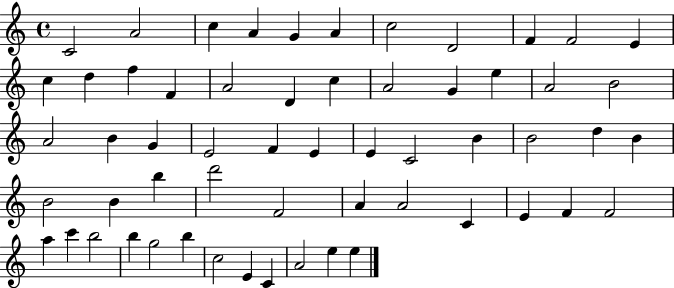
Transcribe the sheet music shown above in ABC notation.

X:1
T:
M:C
L:1/8
K:C
C4 A4 | c2 A2 G2 A2 | c4 D4 | F2 F4 E2 |
c2 d2 f2 F2 | A4 D2 c2 | A4 G2 e2 | A4 B4 |
A4 B2 G2 | E4 F2 E2 | E2 C4 B2 | B4 d2 B2 |
B4 B2 b2 | d'4 F4 | A2 A4 C2 | E2 F2 F4 |
a2 c'2 b4 | b2 g4 b2 | c4 E2 C2 | A4 e2 e2 |]